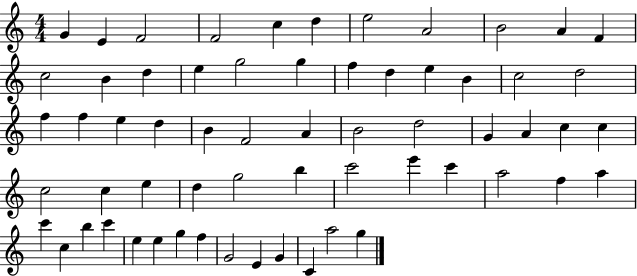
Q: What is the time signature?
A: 4/4